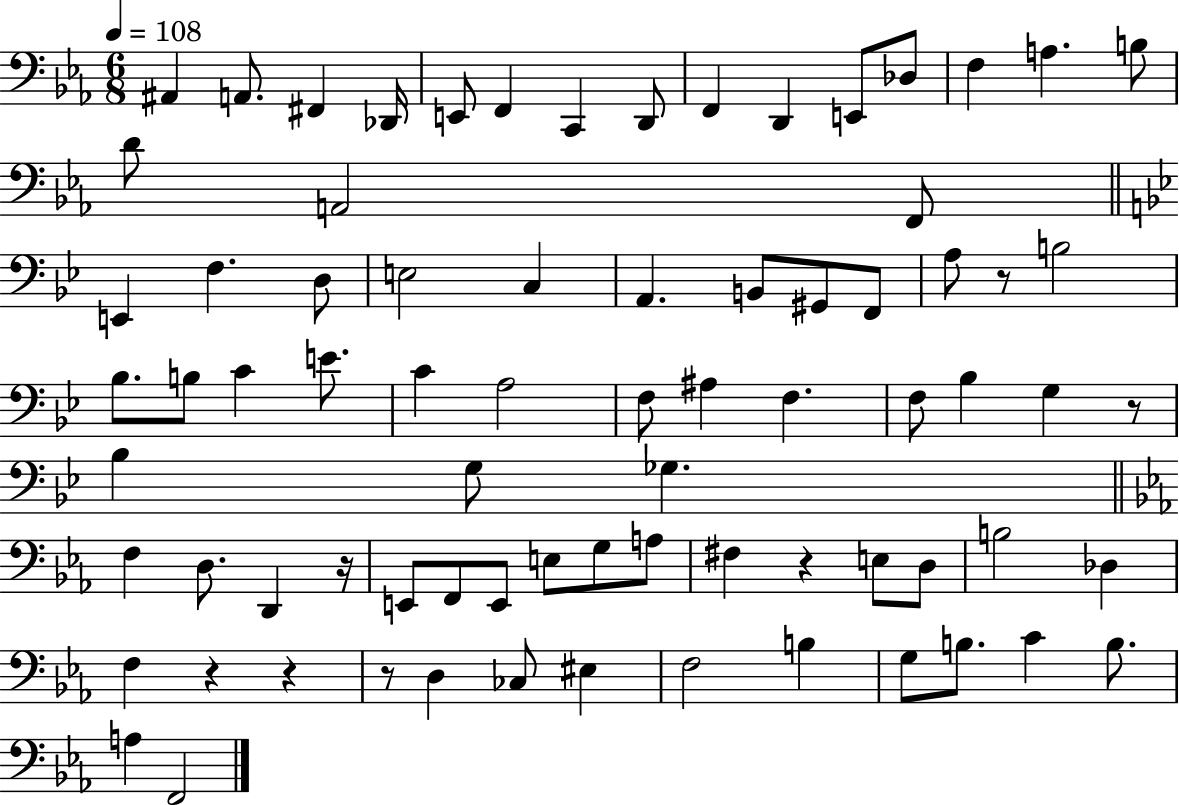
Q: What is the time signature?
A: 6/8